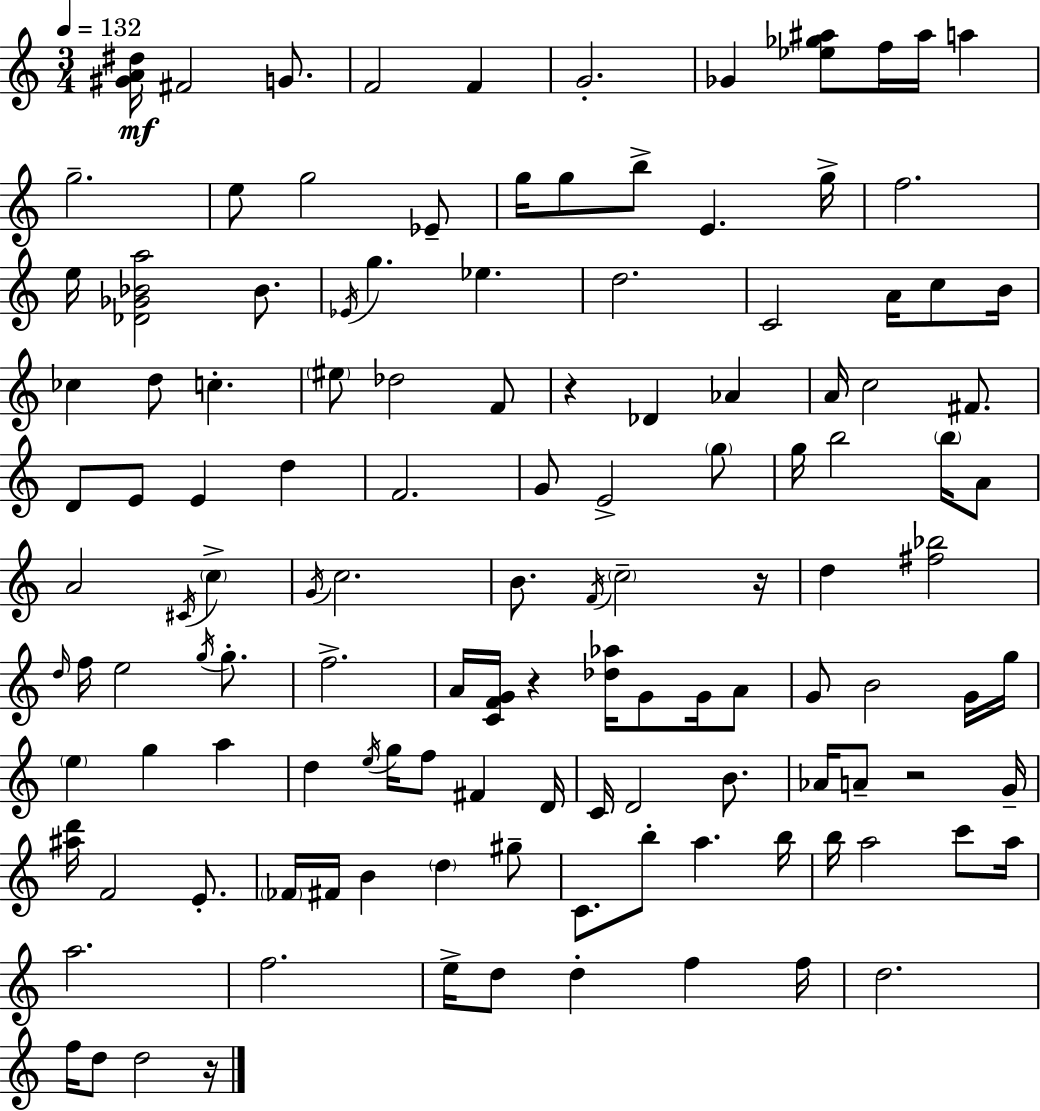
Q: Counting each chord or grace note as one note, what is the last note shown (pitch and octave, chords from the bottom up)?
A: D5